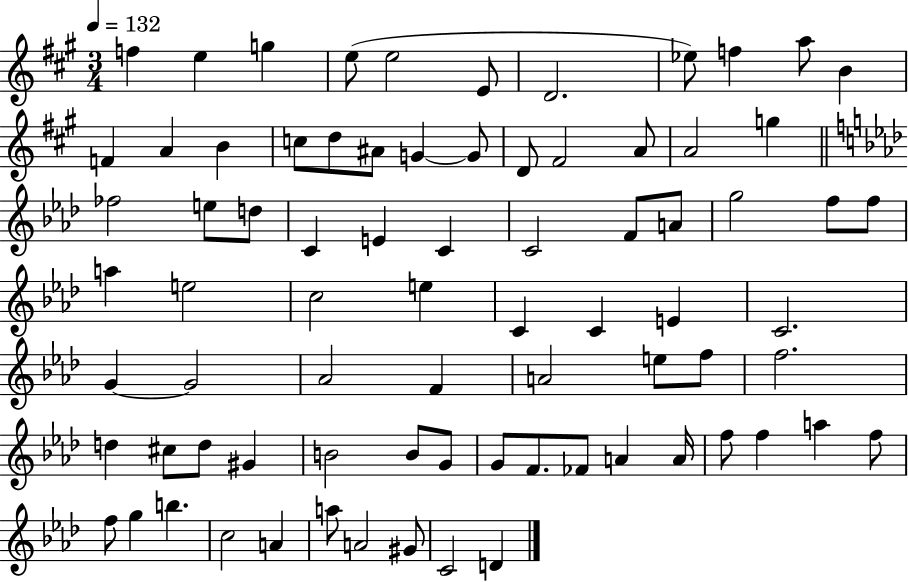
X:1
T:
M:3/4
L:1/8
Q:1/4=132
K:A
=f2 e2 =g2 | (e e4 E | D6 | _e) =f2 a B2 |
=F2 A2 B2 | =c d ^A =G2- =G | D F4 A | A4 =g2 ||
K:Ab
_f4 =e =d | C2 =E2 C2 | C4 F =A | g4 f f |
=a2 =e4 | c4 =e2 | C2 C2 =E2 | C6 |
G2- G4 | A4 F2 | =A4 =e f | f6 |
=d2 ^c =d ^G2 | =B4 =B G | G F3/2 _F =A2 =A/2 | f f2 =a2 f |
f g2 =b3 | c4 =A2 | =a =A4 ^G | C4 =D2 |]